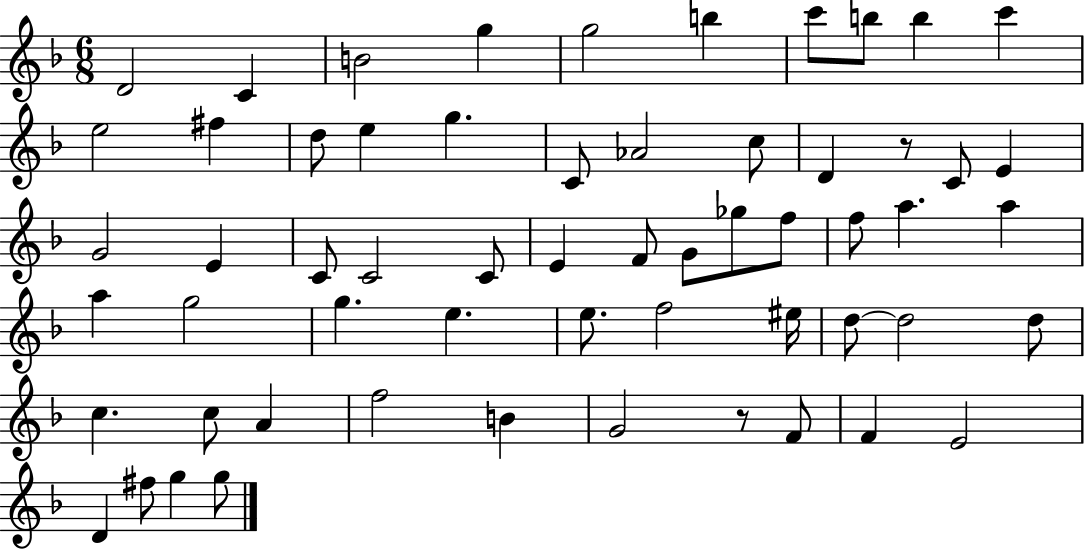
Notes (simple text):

D4/h C4/q B4/h G5/q G5/h B5/q C6/e B5/e B5/q C6/q E5/h F#5/q D5/e E5/q G5/q. C4/e Ab4/h C5/e D4/q R/e C4/e E4/q G4/h E4/q C4/e C4/h C4/e E4/q F4/e G4/e Gb5/e F5/e F5/e A5/q. A5/q A5/q G5/h G5/q. E5/q. E5/e. F5/h E#5/s D5/e D5/h D5/e C5/q. C5/e A4/q F5/h B4/q G4/h R/e F4/e F4/q E4/h D4/q F#5/e G5/q G5/e